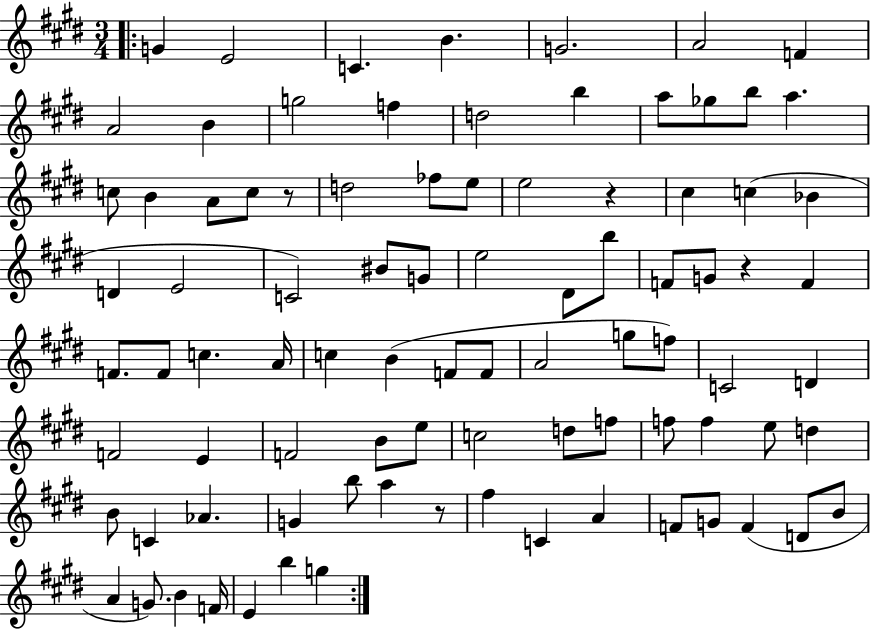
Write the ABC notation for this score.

X:1
T:
M:3/4
L:1/8
K:E
|: =G2 E4 | =C3 B3 | =G6 | A4 =F2 |
A4 B2 | =g4 =f2 | =d4 b2 | a _g b a3 |
=c B2 A =c z | =d4 _f e | e4 z2 | c2 (=c2 _B2 |
=D2 E4 | =C4) ^B =G | e4 D b | =F =G z2 =F2 |
=F3/2 =F =c3 A/2 | =c2 (B2 =F =F | A4 =g =f) | =C4 =D2 |
=F4 E2 | =F4 B e | =c4 =d =f | =f =f2 e =d2 |
B =C2 _A3 | =G2 b a2 z | f2 =C2 A2 | =F =G (=F2 =D B |
A2 =G3/2) B2 =F/2 | E2 b2 =g2 :|